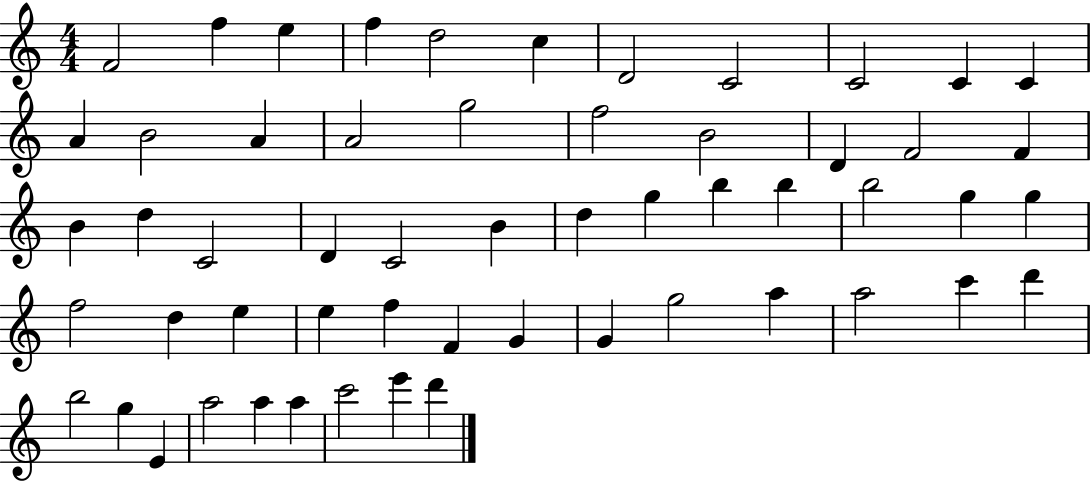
F4/h F5/q E5/q F5/q D5/h C5/q D4/h C4/h C4/h C4/q C4/q A4/q B4/h A4/q A4/h G5/h F5/h B4/h D4/q F4/h F4/q B4/q D5/q C4/h D4/q C4/h B4/q D5/q G5/q B5/q B5/q B5/h G5/q G5/q F5/h D5/q E5/q E5/q F5/q F4/q G4/q G4/q G5/h A5/q A5/h C6/q D6/q B5/h G5/q E4/q A5/h A5/q A5/q C6/h E6/q D6/q